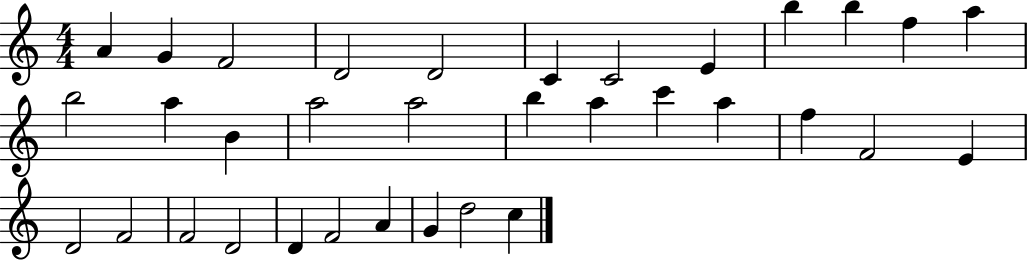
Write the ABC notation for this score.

X:1
T:
M:4/4
L:1/8
K:C
A2 G2 F4 | D4 D4 | C2 C4 E2 | b2 b2 f2 a2 |
b4 a2 B2 | a4 a4 | b2 a2 c'2 a2 | f2 F4 E2 |
D4 F4 | F4 D4 | D2 F4 A2 | G2 d4 c2 |]